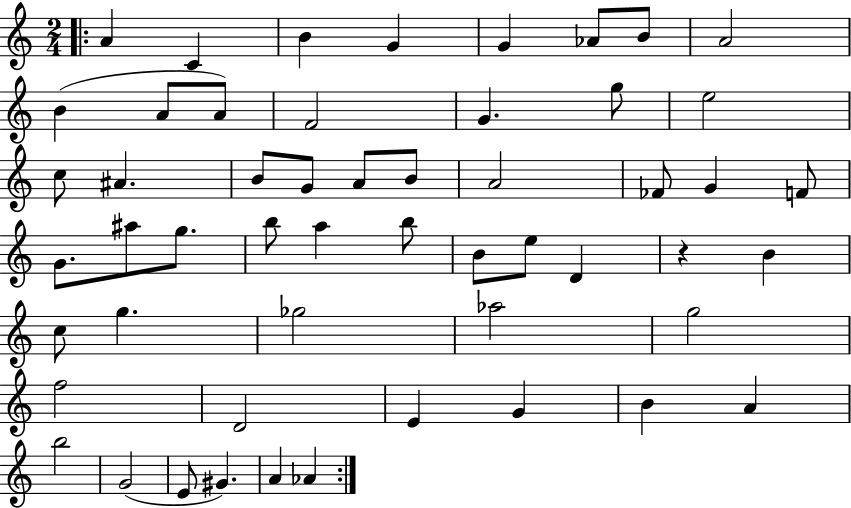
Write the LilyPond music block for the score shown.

{
  \clef treble
  \numericTimeSignature
  \time 2/4
  \key c \major
  \repeat volta 2 { \bar ".|:" a'4 c'4 | b'4 g'4 | g'4 aes'8 b'8 | a'2 | \break b'4( a'8 a'8) | f'2 | g'4. g''8 | e''2 | \break c''8 ais'4. | b'8 g'8 a'8 b'8 | a'2 | fes'8 g'4 f'8 | \break g'8. ais''8 g''8. | b''8 a''4 b''8 | b'8 e''8 d'4 | r4 b'4 | \break c''8 g''4. | ges''2 | aes''2 | g''2 | \break f''2 | d'2 | e'4 g'4 | b'4 a'4 | \break b''2 | g'2( | e'8 gis'4.) | a'4 aes'4 | \break }
}